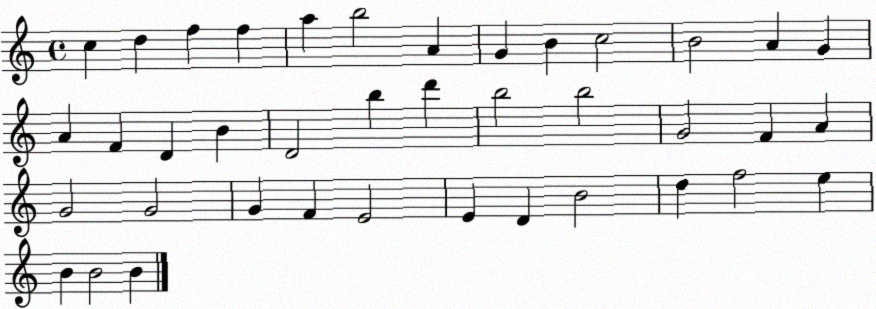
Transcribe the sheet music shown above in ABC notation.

X:1
T:
M:C
L:1/8
K:C
c2 d2 f2 f2 | a2 b4 A2 | G2 B2 c4 | B4 A2 G2 |
A2 F2 D2 B2 | D4 b2 d'2 | b4 b4 | G4 F2 A2 |
G4 G4 | G2 F2 E4 | E2 D2 B4 | d2 f4 e2 |
B2 B4 B2 |]